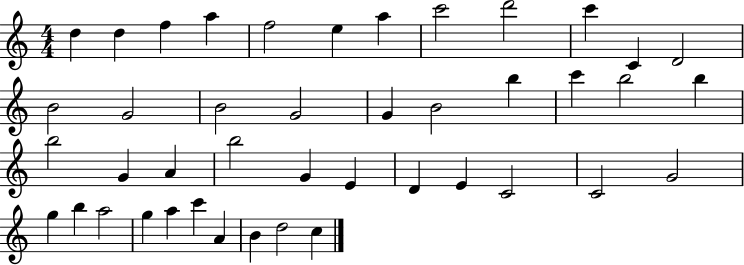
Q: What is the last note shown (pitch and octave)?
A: C5